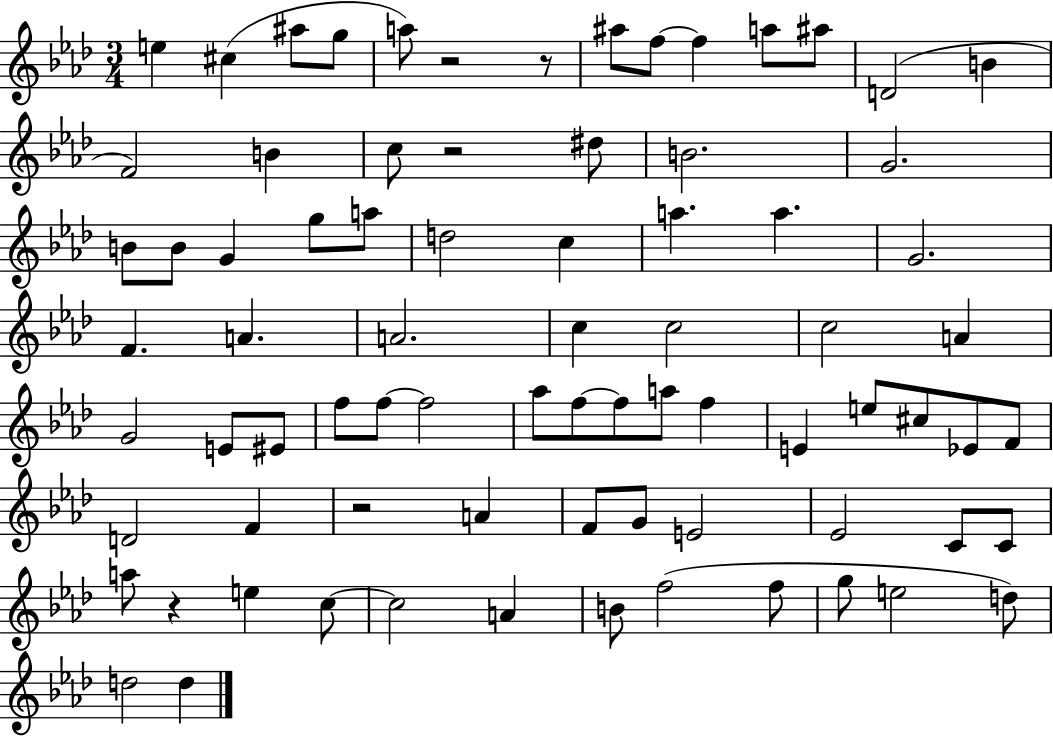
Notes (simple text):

E5/q C#5/q A#5/e G5/e A5/e R/h R/e A#5/e F5/e F5/q A5/e A#5/e D4/h B4/q F4/h B4/q C5/e R/h D#5/e B4/h. G4/h. B4/e B4/e G4/q G5/e A5/e D5/h C5/q A5/q. A5/q. G4/h. F4/q. A4/q. A4/h. C5/q C5/h C5/h A4/q G4/h E4/e E#4/e F5/e F5/e F5/h Ab5/e F5/e F5/e A5/e F5/q E4/q E5/e C#5/e Eb4/e F4/e D4/h F4/q R/h A4/q F4/e G4/e E4/h Eb4/h C4/e C4/e A5/e R/q E5/q C5/e C5/h A4/q B4/e F5/h F5/e G5/e E5/h D5/e D5/h D5/q